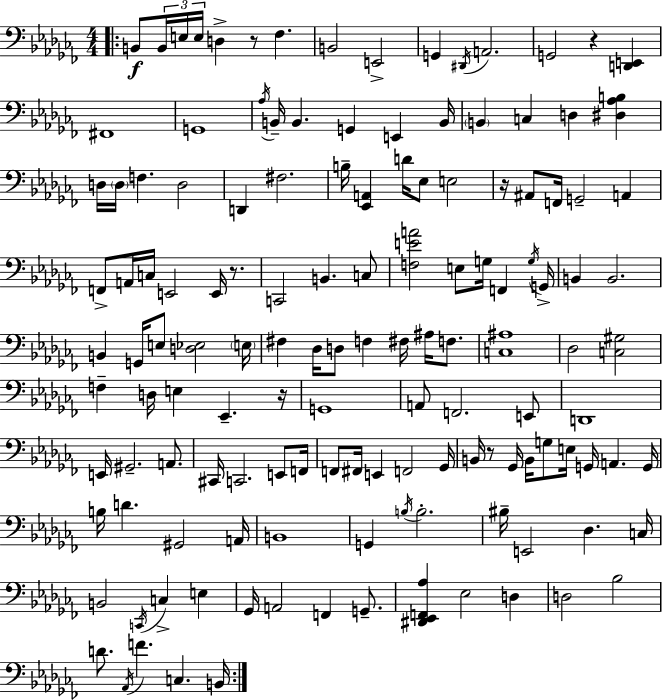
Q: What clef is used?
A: bass